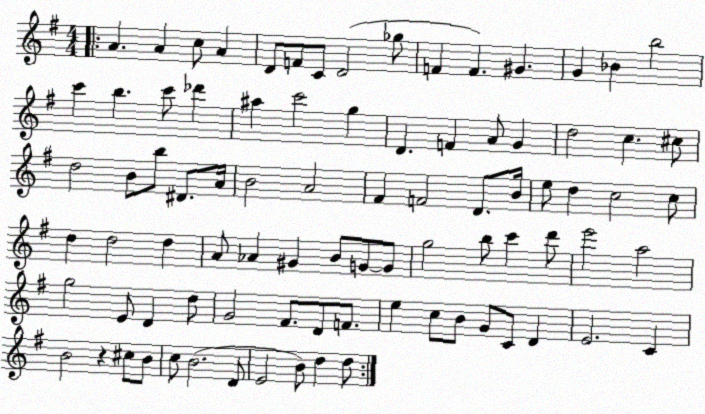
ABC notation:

X:1
T:
M:4/4
L:1/8
K:G
|: A3 A2 c A2 | D =F C (D4 _g | =F2 =F3) ^G3 | G2 _B2 =b4 |
c'2 b3 c' _d'2 | ^a2 c'4 g2 | D3 =F2 A G2 | d4 c3 ^c |
d4 B b ^D3/2 A/2 | B4 A4 | F2 =F4 D3/2 B/2 | e d2 c4 c |
d2 d4 d2 | A _A2 ^G2 B =G- =G | g4 b c'2 d' | e'4 a4 |
g4 E D2 d | G4 F3/2 D =F3/2 | e2 c B G C D2 | E6 C2 |
B4 z2 ^c B | c (B6 D | E4 B) d2 d :|